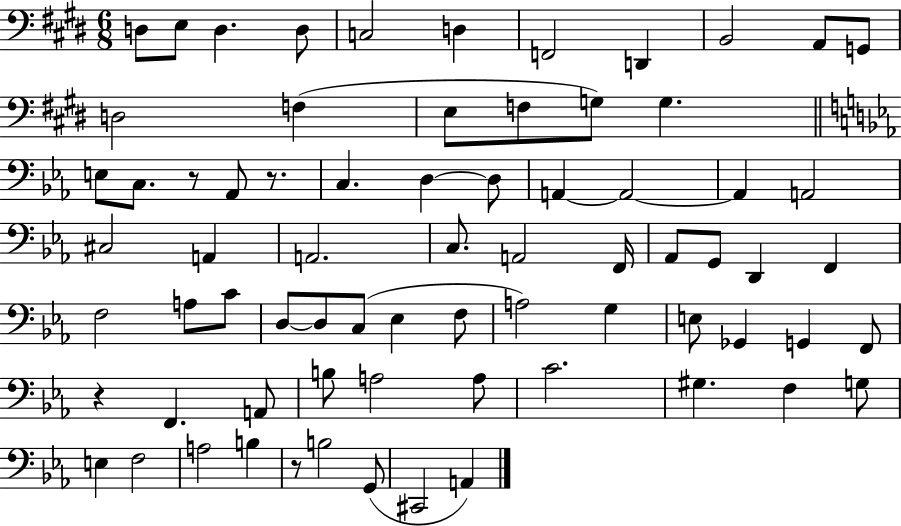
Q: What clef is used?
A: bass